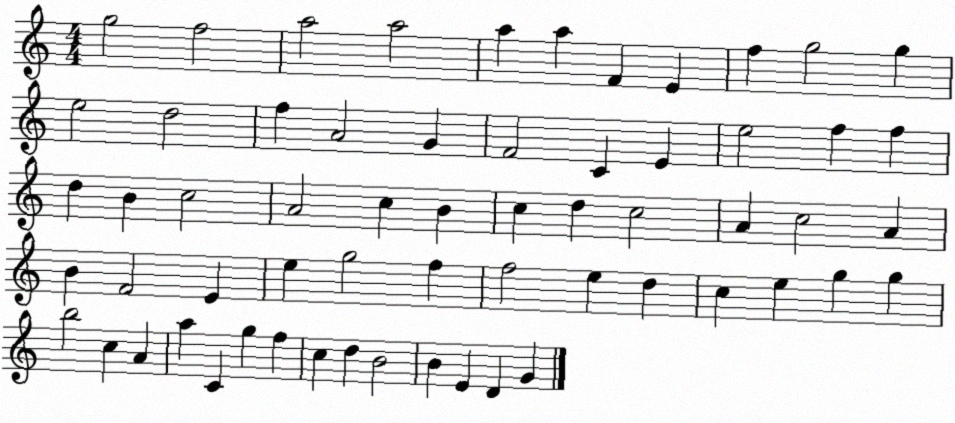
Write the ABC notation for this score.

X:1
T:
M:4/4
L:1/8
K:C
g4 f4 | a4 a4 | a2 a2 F2 E2 | f2 g4 g2 |
e4 d4 | f2 A4 G2 | F4 C2 E2 | e4 f2 f2 |
d2 B2 c4 | A4 c2 B2 | c2 d2 c4 | A2 c4 A2 |
B2 F4 E2 | e2 g4 f2 | f4 e2 d2 | c2 e2 g2 g2 |
b4 c2 A2 | a2 C2 g2 f2 | c2 d2 B4 | B2 E2 D2 G2 |]